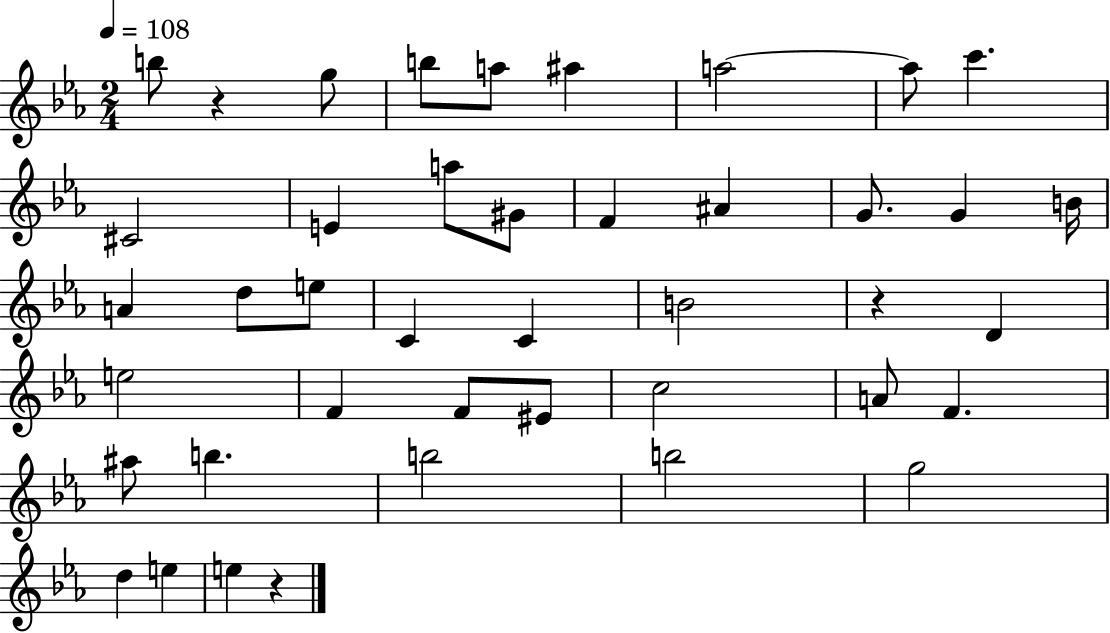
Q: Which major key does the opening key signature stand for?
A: Eb major